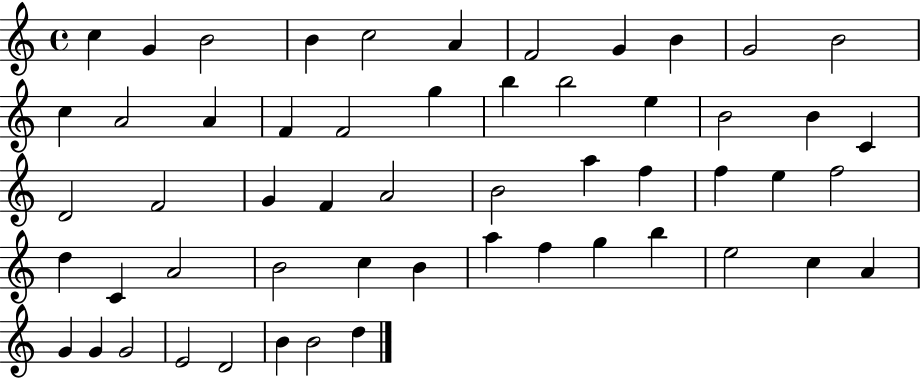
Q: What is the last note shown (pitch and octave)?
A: D5